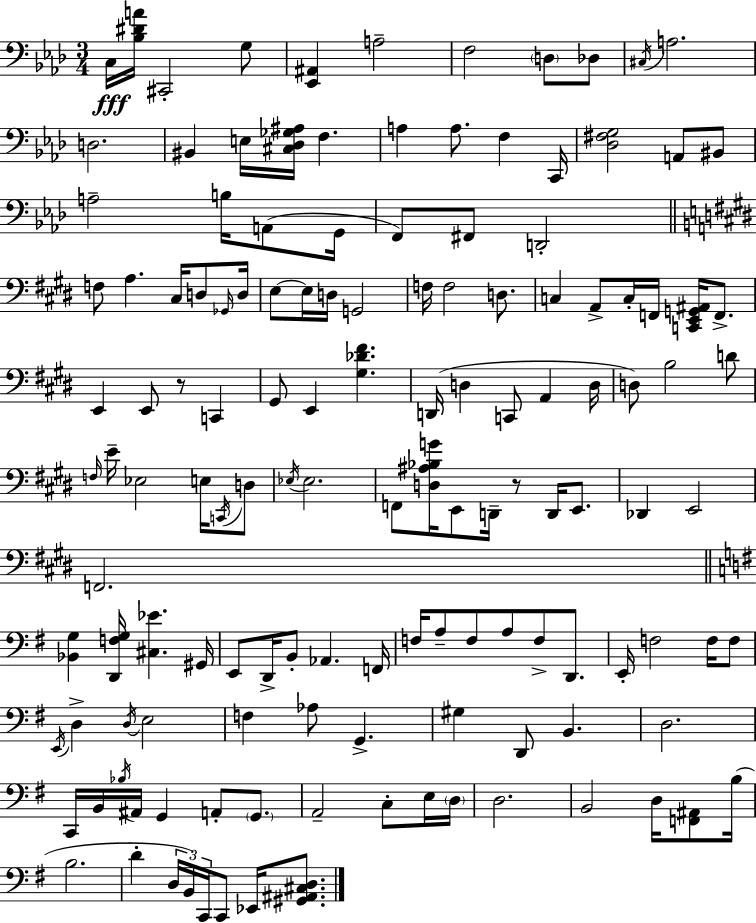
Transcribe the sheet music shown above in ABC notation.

X:1
T:
M:3/4
L:1/8
K:Fm clef=bass
!fff!C,/2 [B,^D=A]/2 .^C,,4 G, | [E,,^A,,]2 !tenuto!=A,4 | F,4 =D, _D, | {/^C,/2} =A,6 |
=D,6 | ^B,,2 =E,/2 [^C,D,_G,^A,]/2 F,3 | =A,2 =A,3/2 F,2 C,,/2 | [D,^F,G,]4 =A,, ^B,, |
!tenuto!=A,4 =B,/2 (=A,, G,,/2 | F,,) ^F,, .=D,,4 ||
K:E clef=bass
=F, A,3 C,/2 =D, {_G,,/2} =D,/2 | E,- E,/2 =D,/2 =G,,4 | =F,/2 =F,4 =D,3/2 | =C,2 !accent!A,, .=C,/2 =F,,/2 [=C,,E,,=G,,^A,,]/2 !accent!=F,,3/2 |
E,,2 E,, z =C,,2 | G,, E,,2 [G,_DF]3 | (=D,,/2 =D,2 =C,, A,,2 =D,/2 | =D,) B,4 =D |
{=F,/2} !tenuto!E/2 _E,4 =E,/2 {/=C,,/2} =D, | {/_E,/2} _E,6 | =F,, [=D,^A,_B,=G]/2 E,, !tenuto!=D,,/2 z =D,,/2 E,,3/2 | _D,,2 E,,4 |
=F,,6 ||
K:G clef=bass
[_B,,G,]2 [D,,=F,G,]/2 [^C,_E]3 ^G,,/2 | E,, !accent!D,,/2 .B,, _A,,3 =F,,/2 | =F,/2 !tenuto!A, =F, A, !accent!=F, D,,3/2 | .E,,/2 =F,4 =F,/2 =F, |
{/E,,/2} !accent!D,2 {/D,/2} E,4 | =F,2 _A, !accent!G,,3 | ^G,2 D,, B,,3 | D,6 |
C,,/2 B,,/2 {/_B,/2} ^A,,/2 G,,2 .=A,, G,,3/2 | !tenuto!A,,4 .C, E,/2 D,/2 | D,6 | B,,4 D,/2 [=F,,^A,,] (B,/2 |
B,6 | .D2 (3D,/2 B,,/2) C,,/2 C,, _E,,/2 [^G,,^A,,^C,D,]3/2 |]